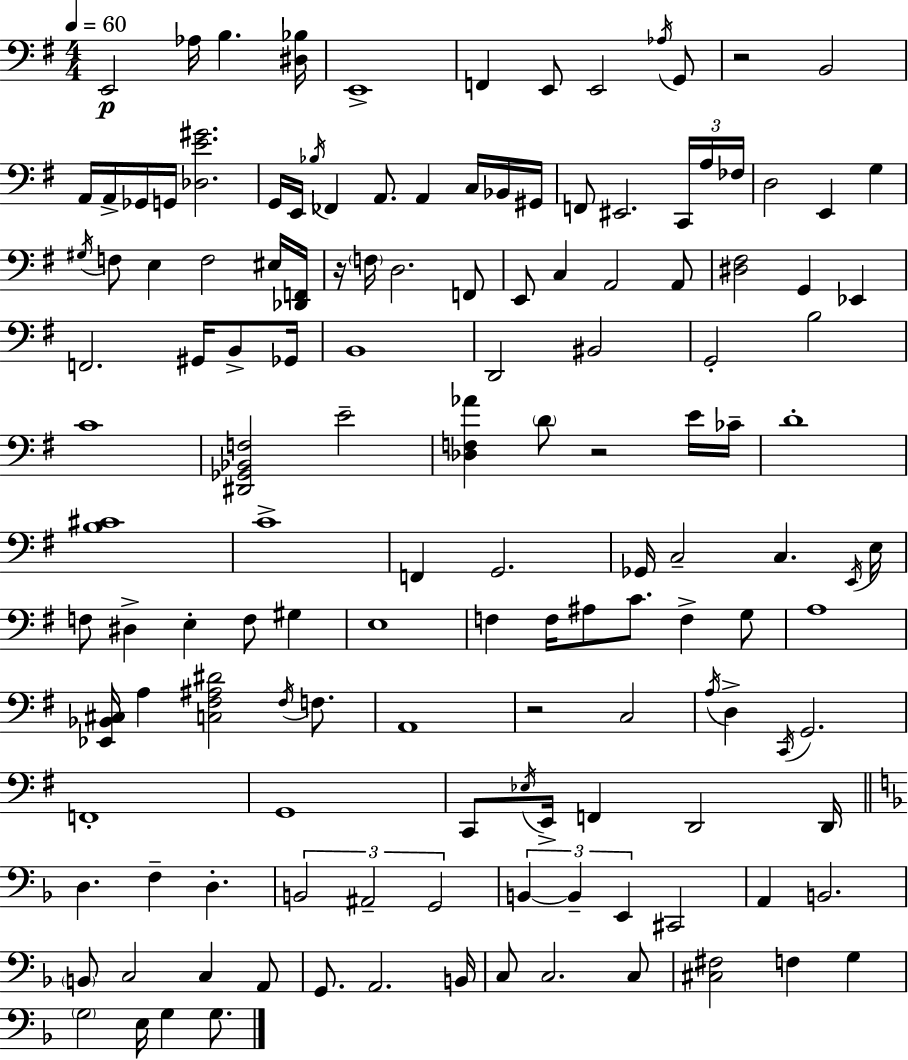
{
  \clef bass
  \numericTimeSignature
  \time 4/4
  \key g \major
  \tempo 4 = 60
  e,2\p aes16 b4. <dis bes>16 | e,1-> | f,4 e,8 e,2 \acciaccatura { aes16 } g,8 | r2 b,2 | \break a,16 a,16-> ges,16 g,16 <des e' gis'>2. | g,16 e,16 \acciaccatura { bes16 } fes,4 a,8. a,4 c16 bes,16 gis,16 | f,8 eis,2. \tuplet 3/2 { c,16 a16 fes16 } | d2 e,4 g4 | \break \acciaccatura { gis16 } f8 e4 f2 eis16 <des, f,>16 | r16 \parenthesize f16 d2. f,8 | e,8 c4 a,2 a,8 | <dis fis>2 g,4 ees,4 | \break f,2. gis,16 b,8-> ges,16 | b,1 | d,2 bis,2 | g,2-. b2 | \break c'1 | <dis, ges, bes, f>2 e'2-- | <des f aes'>4 \parenthesize d'8 r2 e'16 ces'16-- | d'1-. | \break <b cis'>1 | c'1-> | f,4 g,2. | ges,16 c2-- c4. \acciaccatura { e,16 } e16 | \break f8 dis4-> e4-. f8 gis4 | e1 | f4 f16 ais8 c'8. f4-> g8 | a1 | \break <ees, bes, cis>16 a4 <c fis ais dis'>2 \acciaccatura { fis16 } f8. | a,1 | r2 c2 | \acciaccatura { a16 } d4-> \acciaccatura { c,16 } g,2. | \break f,1-. | g,1 | c,8 \acciaccatura { ees16 } e,16-> f,4 d,2 d,16 | \bar "||" \break \key f \major d4. f4-- d4.-. | \tuplet 3/2 { b,2 ais,2-- g,2 } | \tuplet 3/2 { b,4~ b,4-- e,4 } cis,2 | a,4 b,2. | \break \parenthesize b,8 c2 c4 a,8 | g,8. a,2. b,16 | c8 c2. c8 | <cis fis>2 f4 g4 | \break \parenthesize g2 e16 g4 g8. | \bar "|."
}